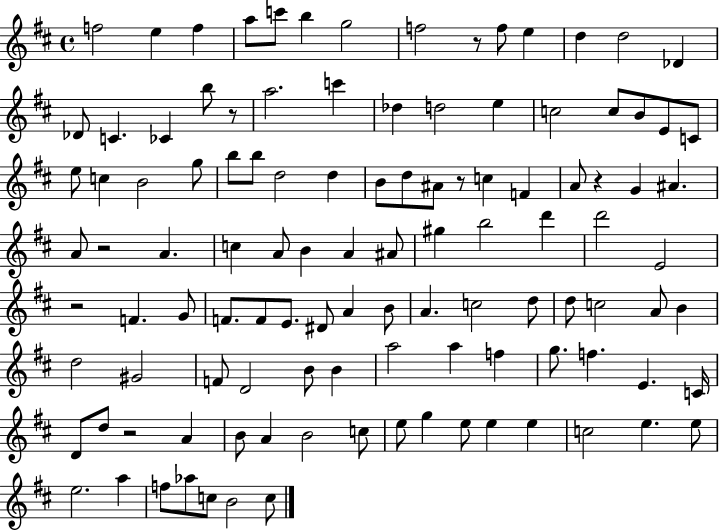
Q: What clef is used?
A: treble